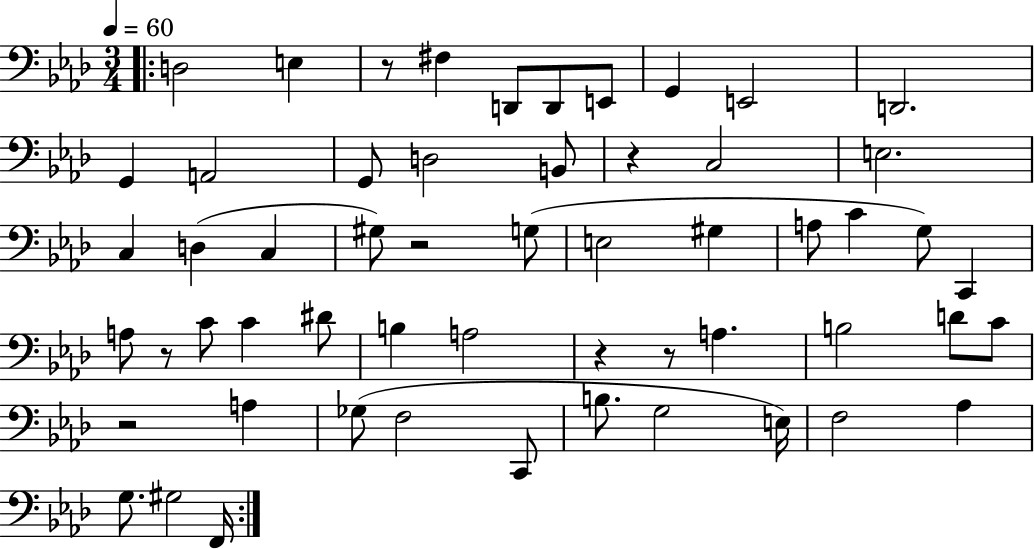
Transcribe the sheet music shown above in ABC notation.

X:1
T:
M:3/4
L:1/8
Q:1/4=60
K:Ab clef=bass
|: =D,4 =E,2 | z ^F,2 =D,, =D,, =E,, | G,,2 =E,,4 | =D,,6 |
G,,2 =A,,4 | G,, =D,4 =B,, | z2 C,4 | =E,6 |
C,2 (=D,2 C,2 | ^G,) z4 (=G, | =E,4 ^G,2 | =A, C2 G,) C,,2 |
=A, z C C2 ^D | =B,2 =A,4 | z2 z =A,3 | =B,4 =D C |
z4 =A,2 | (_G, F,4 C,, | =B,3/2 G,4 =E,/2) | F,4 A,2 |
G,3/2 ^G,4 F,,/2 :|